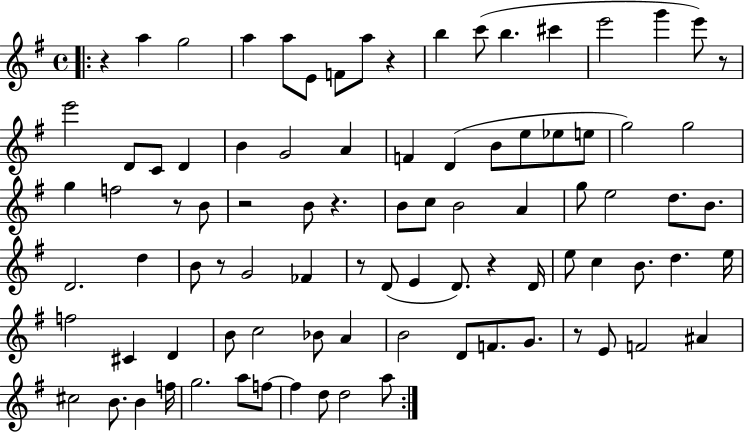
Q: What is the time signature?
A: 4/4